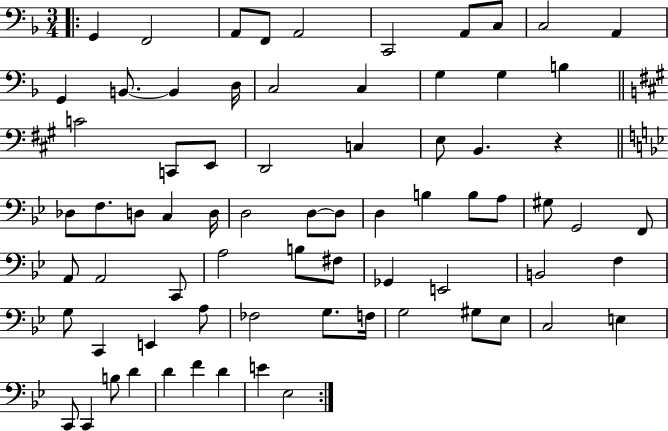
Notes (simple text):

G2/q F2/h A2/e F2/e A2/h C2/h A2/e C3/e C3/h A2/q G2/q B2/e. B2/q D3/s C3/h C3/q G3/q G3/q B3/q C4/h C2/e E2/e D2/h C3/q E3/e B2/q. R/q Db3/e F3/e. D3/e C3/q D3/s D3/h D3/e D3/e D3/q B3/q B3/e A3/e G#3/e G2/h F2/e A2/e A2/h C2/e A3/h B3/e F#3/e Gb2/q E2/h B2/h F3/q G3/e C2/q E2/q A3/e Fb3/h G3/e. F3/s G3/h G#3/e Eb3/e C3/h E3/q C2/e C2/q B3/e D4/q D4/q F4/q D4/q E4/q Eb3/h